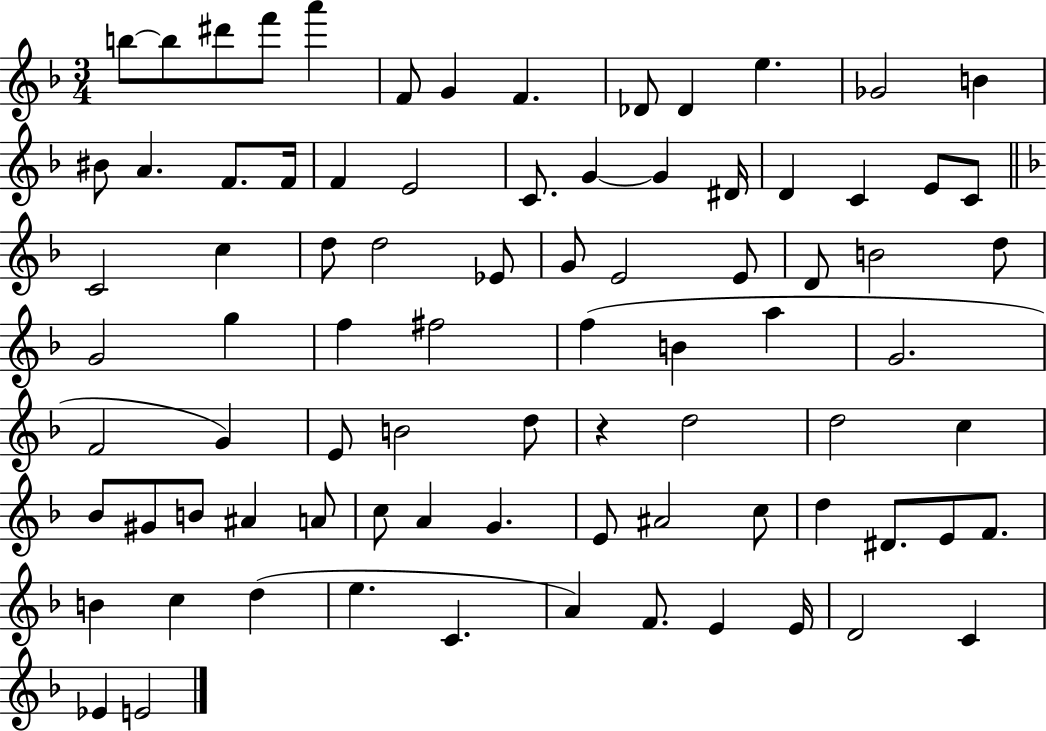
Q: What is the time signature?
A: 3/4